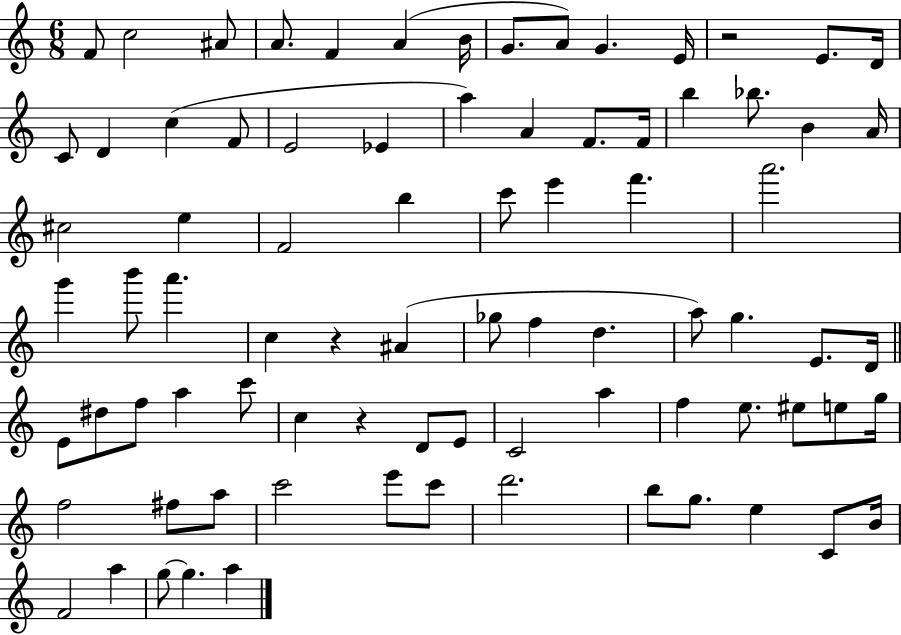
X:1
T:
M:6/8
L:1/8
K:C
F c4 ^A | A3/2 F2 (A2 B/2 | G3/2 A) G3 E/2 | z4 E3/2 D/2 |
C D2 (c2 F | E4 _E2 | a2) A2 F3/2 F/2 | b2 _b3/2 =B2 A/2 |
^c4 e2 | F4 b2 | c' e'2 f'3 | a'6 |
g'2 b' a'3 | c2 z2 (^A2 | _g f2 d3 | a) g3 E3/2 D/2 ||
K:C
E ^d f a2 c' | c2 z2 D E | C4 a2 | f2 e3/2 ^e =e g/2 |
f4 ^f a | c'4 e' c' | d'6 | b g3/2 e2 C B/2 |
F4 a2 | g- g3 a2 |]